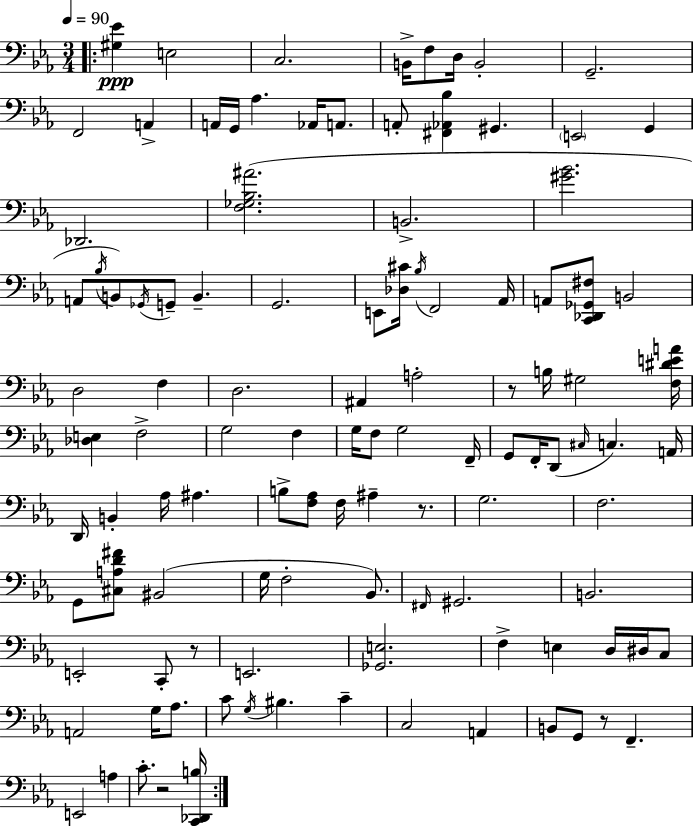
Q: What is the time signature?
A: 3/4